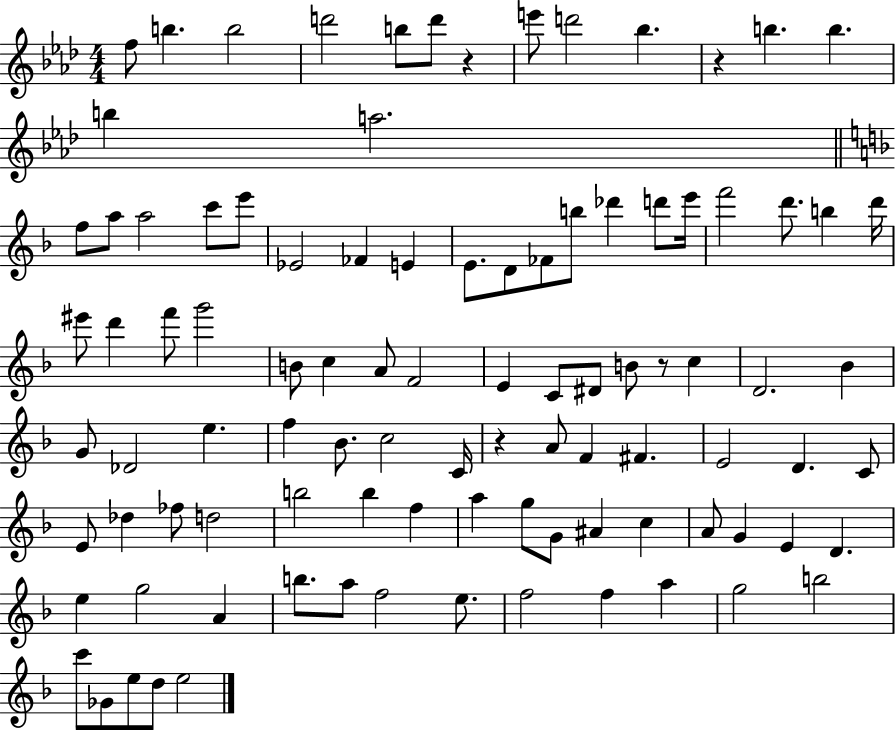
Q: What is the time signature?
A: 4/4